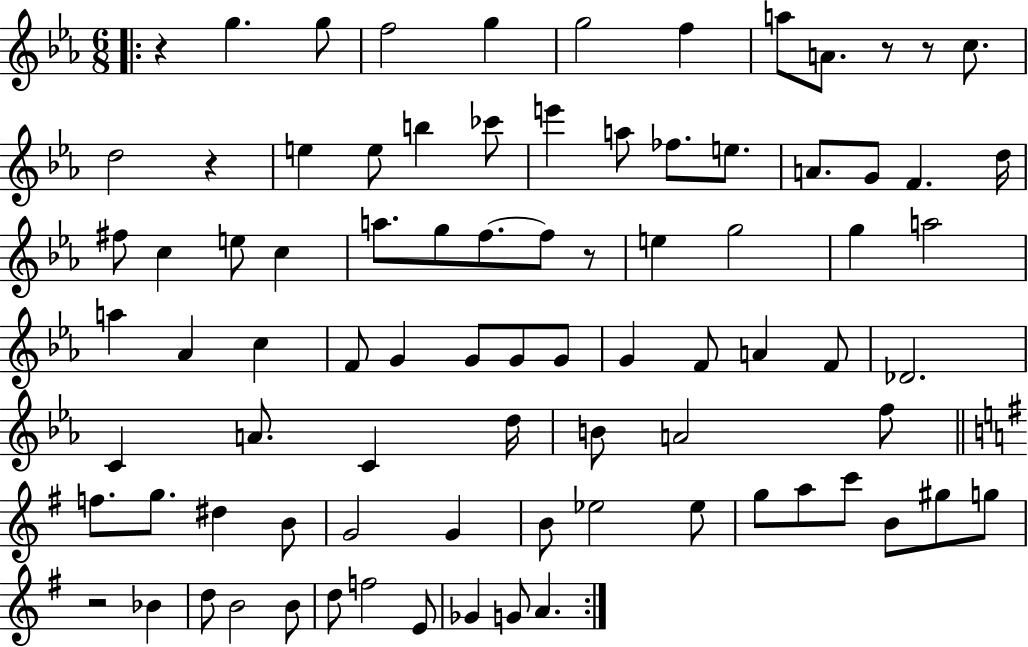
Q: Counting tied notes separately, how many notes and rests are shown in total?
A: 85